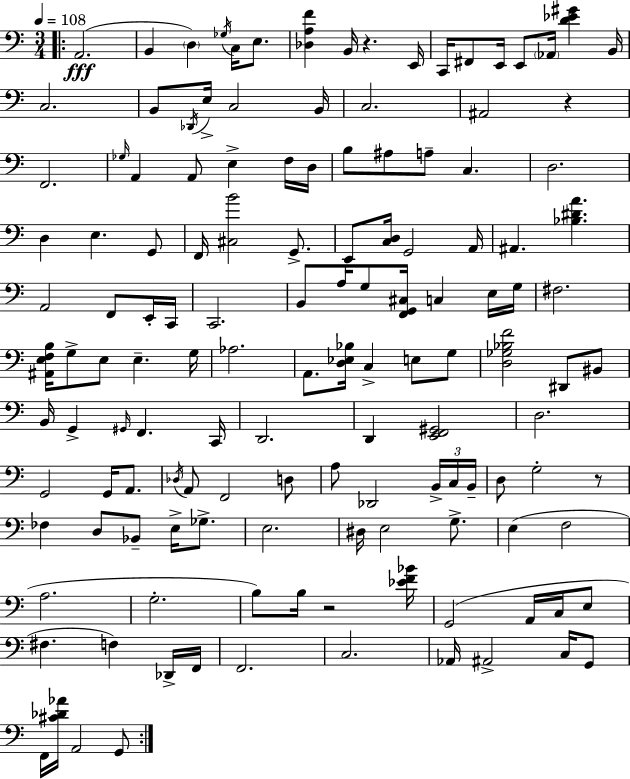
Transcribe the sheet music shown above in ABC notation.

X:1
T:
M:3/4
L:1/8
Q:1/4=108
K:C clef=bass
|: (!fff!A,,6 | B,,2 D,2) {/_G,/2} C,/2 E,3/2 | [_D,A,F]2 B,,/2 z3 E,,/2 | C,,/2 ^F,, E,,/2 E,, _A,,/2 [D_E^G]2 B,,/2 |
C,6 | B,, {/_D,,/2} !accent!E,/2 C,4 B,,/2 | C,6 | ^A,,4 z2 |
F,,6 | {_G,/2} A,,2 A,, !accent!E,2 F,/2 D,/2 | B, ^A, !tenuto!=A, C,3 | D,6 |
D,2 E,3 G,, | F,,/2 [^C,B]4 !accent!G,,3/2 | E,, [C,D,]/2 G,,4 A,,/2 | ^A,,3 [_B,^D=A]3 |
A,,4 F,, .E,,/2 C,,/2 | C,,6 | B,, A,/2 G, [F,,G,,^C,]/2 =C,2 E,/2 G,/2 | ^F,6 |
[^A,,E,F,B,]/2 !accent!G, E, !tenuto!E,3 G,/2 | _A,6 | A,,3/2 [D,_E,_B,]/2 !accent!C,2 =E, G, | [D,_G,_B,F]4 ^D,, ^B,, |
B,,/2 !accent!G,,2 {^G,,/2} F,,3 C,,/2 | D,,6 | D,,2 [E,,F,,^G,,]4 | D,6 |
G,,4 G,,/2 A,,3/2 | {/_D,/2} A,, F,,4 =D, | A, _D,,4 (3!accent!B,,/2 C,/2 !tenuto!B,,/2 | D, .G,4 z |
_F,2 D, !tenuto!_B,, !accent!E,/2 !accent!_G,3/2 | E,6 | ^D,/2 E,4 !accent!G,3/2 | (E,2 F,4 |
A,6 | .G,6 | B,) B,/2 z4 [_EF_B]/2 | (G,,4 A,,/2 C,/2 E, |
^F,3 =F,2) !accent!_D,,/2 =F,,/2 | F,,6 | C,6 | _A,,/2 !accent!^A,,4 C,/2 G,, |
F,,/2 [^C_D_A]/2 =A,,4 G,, :|